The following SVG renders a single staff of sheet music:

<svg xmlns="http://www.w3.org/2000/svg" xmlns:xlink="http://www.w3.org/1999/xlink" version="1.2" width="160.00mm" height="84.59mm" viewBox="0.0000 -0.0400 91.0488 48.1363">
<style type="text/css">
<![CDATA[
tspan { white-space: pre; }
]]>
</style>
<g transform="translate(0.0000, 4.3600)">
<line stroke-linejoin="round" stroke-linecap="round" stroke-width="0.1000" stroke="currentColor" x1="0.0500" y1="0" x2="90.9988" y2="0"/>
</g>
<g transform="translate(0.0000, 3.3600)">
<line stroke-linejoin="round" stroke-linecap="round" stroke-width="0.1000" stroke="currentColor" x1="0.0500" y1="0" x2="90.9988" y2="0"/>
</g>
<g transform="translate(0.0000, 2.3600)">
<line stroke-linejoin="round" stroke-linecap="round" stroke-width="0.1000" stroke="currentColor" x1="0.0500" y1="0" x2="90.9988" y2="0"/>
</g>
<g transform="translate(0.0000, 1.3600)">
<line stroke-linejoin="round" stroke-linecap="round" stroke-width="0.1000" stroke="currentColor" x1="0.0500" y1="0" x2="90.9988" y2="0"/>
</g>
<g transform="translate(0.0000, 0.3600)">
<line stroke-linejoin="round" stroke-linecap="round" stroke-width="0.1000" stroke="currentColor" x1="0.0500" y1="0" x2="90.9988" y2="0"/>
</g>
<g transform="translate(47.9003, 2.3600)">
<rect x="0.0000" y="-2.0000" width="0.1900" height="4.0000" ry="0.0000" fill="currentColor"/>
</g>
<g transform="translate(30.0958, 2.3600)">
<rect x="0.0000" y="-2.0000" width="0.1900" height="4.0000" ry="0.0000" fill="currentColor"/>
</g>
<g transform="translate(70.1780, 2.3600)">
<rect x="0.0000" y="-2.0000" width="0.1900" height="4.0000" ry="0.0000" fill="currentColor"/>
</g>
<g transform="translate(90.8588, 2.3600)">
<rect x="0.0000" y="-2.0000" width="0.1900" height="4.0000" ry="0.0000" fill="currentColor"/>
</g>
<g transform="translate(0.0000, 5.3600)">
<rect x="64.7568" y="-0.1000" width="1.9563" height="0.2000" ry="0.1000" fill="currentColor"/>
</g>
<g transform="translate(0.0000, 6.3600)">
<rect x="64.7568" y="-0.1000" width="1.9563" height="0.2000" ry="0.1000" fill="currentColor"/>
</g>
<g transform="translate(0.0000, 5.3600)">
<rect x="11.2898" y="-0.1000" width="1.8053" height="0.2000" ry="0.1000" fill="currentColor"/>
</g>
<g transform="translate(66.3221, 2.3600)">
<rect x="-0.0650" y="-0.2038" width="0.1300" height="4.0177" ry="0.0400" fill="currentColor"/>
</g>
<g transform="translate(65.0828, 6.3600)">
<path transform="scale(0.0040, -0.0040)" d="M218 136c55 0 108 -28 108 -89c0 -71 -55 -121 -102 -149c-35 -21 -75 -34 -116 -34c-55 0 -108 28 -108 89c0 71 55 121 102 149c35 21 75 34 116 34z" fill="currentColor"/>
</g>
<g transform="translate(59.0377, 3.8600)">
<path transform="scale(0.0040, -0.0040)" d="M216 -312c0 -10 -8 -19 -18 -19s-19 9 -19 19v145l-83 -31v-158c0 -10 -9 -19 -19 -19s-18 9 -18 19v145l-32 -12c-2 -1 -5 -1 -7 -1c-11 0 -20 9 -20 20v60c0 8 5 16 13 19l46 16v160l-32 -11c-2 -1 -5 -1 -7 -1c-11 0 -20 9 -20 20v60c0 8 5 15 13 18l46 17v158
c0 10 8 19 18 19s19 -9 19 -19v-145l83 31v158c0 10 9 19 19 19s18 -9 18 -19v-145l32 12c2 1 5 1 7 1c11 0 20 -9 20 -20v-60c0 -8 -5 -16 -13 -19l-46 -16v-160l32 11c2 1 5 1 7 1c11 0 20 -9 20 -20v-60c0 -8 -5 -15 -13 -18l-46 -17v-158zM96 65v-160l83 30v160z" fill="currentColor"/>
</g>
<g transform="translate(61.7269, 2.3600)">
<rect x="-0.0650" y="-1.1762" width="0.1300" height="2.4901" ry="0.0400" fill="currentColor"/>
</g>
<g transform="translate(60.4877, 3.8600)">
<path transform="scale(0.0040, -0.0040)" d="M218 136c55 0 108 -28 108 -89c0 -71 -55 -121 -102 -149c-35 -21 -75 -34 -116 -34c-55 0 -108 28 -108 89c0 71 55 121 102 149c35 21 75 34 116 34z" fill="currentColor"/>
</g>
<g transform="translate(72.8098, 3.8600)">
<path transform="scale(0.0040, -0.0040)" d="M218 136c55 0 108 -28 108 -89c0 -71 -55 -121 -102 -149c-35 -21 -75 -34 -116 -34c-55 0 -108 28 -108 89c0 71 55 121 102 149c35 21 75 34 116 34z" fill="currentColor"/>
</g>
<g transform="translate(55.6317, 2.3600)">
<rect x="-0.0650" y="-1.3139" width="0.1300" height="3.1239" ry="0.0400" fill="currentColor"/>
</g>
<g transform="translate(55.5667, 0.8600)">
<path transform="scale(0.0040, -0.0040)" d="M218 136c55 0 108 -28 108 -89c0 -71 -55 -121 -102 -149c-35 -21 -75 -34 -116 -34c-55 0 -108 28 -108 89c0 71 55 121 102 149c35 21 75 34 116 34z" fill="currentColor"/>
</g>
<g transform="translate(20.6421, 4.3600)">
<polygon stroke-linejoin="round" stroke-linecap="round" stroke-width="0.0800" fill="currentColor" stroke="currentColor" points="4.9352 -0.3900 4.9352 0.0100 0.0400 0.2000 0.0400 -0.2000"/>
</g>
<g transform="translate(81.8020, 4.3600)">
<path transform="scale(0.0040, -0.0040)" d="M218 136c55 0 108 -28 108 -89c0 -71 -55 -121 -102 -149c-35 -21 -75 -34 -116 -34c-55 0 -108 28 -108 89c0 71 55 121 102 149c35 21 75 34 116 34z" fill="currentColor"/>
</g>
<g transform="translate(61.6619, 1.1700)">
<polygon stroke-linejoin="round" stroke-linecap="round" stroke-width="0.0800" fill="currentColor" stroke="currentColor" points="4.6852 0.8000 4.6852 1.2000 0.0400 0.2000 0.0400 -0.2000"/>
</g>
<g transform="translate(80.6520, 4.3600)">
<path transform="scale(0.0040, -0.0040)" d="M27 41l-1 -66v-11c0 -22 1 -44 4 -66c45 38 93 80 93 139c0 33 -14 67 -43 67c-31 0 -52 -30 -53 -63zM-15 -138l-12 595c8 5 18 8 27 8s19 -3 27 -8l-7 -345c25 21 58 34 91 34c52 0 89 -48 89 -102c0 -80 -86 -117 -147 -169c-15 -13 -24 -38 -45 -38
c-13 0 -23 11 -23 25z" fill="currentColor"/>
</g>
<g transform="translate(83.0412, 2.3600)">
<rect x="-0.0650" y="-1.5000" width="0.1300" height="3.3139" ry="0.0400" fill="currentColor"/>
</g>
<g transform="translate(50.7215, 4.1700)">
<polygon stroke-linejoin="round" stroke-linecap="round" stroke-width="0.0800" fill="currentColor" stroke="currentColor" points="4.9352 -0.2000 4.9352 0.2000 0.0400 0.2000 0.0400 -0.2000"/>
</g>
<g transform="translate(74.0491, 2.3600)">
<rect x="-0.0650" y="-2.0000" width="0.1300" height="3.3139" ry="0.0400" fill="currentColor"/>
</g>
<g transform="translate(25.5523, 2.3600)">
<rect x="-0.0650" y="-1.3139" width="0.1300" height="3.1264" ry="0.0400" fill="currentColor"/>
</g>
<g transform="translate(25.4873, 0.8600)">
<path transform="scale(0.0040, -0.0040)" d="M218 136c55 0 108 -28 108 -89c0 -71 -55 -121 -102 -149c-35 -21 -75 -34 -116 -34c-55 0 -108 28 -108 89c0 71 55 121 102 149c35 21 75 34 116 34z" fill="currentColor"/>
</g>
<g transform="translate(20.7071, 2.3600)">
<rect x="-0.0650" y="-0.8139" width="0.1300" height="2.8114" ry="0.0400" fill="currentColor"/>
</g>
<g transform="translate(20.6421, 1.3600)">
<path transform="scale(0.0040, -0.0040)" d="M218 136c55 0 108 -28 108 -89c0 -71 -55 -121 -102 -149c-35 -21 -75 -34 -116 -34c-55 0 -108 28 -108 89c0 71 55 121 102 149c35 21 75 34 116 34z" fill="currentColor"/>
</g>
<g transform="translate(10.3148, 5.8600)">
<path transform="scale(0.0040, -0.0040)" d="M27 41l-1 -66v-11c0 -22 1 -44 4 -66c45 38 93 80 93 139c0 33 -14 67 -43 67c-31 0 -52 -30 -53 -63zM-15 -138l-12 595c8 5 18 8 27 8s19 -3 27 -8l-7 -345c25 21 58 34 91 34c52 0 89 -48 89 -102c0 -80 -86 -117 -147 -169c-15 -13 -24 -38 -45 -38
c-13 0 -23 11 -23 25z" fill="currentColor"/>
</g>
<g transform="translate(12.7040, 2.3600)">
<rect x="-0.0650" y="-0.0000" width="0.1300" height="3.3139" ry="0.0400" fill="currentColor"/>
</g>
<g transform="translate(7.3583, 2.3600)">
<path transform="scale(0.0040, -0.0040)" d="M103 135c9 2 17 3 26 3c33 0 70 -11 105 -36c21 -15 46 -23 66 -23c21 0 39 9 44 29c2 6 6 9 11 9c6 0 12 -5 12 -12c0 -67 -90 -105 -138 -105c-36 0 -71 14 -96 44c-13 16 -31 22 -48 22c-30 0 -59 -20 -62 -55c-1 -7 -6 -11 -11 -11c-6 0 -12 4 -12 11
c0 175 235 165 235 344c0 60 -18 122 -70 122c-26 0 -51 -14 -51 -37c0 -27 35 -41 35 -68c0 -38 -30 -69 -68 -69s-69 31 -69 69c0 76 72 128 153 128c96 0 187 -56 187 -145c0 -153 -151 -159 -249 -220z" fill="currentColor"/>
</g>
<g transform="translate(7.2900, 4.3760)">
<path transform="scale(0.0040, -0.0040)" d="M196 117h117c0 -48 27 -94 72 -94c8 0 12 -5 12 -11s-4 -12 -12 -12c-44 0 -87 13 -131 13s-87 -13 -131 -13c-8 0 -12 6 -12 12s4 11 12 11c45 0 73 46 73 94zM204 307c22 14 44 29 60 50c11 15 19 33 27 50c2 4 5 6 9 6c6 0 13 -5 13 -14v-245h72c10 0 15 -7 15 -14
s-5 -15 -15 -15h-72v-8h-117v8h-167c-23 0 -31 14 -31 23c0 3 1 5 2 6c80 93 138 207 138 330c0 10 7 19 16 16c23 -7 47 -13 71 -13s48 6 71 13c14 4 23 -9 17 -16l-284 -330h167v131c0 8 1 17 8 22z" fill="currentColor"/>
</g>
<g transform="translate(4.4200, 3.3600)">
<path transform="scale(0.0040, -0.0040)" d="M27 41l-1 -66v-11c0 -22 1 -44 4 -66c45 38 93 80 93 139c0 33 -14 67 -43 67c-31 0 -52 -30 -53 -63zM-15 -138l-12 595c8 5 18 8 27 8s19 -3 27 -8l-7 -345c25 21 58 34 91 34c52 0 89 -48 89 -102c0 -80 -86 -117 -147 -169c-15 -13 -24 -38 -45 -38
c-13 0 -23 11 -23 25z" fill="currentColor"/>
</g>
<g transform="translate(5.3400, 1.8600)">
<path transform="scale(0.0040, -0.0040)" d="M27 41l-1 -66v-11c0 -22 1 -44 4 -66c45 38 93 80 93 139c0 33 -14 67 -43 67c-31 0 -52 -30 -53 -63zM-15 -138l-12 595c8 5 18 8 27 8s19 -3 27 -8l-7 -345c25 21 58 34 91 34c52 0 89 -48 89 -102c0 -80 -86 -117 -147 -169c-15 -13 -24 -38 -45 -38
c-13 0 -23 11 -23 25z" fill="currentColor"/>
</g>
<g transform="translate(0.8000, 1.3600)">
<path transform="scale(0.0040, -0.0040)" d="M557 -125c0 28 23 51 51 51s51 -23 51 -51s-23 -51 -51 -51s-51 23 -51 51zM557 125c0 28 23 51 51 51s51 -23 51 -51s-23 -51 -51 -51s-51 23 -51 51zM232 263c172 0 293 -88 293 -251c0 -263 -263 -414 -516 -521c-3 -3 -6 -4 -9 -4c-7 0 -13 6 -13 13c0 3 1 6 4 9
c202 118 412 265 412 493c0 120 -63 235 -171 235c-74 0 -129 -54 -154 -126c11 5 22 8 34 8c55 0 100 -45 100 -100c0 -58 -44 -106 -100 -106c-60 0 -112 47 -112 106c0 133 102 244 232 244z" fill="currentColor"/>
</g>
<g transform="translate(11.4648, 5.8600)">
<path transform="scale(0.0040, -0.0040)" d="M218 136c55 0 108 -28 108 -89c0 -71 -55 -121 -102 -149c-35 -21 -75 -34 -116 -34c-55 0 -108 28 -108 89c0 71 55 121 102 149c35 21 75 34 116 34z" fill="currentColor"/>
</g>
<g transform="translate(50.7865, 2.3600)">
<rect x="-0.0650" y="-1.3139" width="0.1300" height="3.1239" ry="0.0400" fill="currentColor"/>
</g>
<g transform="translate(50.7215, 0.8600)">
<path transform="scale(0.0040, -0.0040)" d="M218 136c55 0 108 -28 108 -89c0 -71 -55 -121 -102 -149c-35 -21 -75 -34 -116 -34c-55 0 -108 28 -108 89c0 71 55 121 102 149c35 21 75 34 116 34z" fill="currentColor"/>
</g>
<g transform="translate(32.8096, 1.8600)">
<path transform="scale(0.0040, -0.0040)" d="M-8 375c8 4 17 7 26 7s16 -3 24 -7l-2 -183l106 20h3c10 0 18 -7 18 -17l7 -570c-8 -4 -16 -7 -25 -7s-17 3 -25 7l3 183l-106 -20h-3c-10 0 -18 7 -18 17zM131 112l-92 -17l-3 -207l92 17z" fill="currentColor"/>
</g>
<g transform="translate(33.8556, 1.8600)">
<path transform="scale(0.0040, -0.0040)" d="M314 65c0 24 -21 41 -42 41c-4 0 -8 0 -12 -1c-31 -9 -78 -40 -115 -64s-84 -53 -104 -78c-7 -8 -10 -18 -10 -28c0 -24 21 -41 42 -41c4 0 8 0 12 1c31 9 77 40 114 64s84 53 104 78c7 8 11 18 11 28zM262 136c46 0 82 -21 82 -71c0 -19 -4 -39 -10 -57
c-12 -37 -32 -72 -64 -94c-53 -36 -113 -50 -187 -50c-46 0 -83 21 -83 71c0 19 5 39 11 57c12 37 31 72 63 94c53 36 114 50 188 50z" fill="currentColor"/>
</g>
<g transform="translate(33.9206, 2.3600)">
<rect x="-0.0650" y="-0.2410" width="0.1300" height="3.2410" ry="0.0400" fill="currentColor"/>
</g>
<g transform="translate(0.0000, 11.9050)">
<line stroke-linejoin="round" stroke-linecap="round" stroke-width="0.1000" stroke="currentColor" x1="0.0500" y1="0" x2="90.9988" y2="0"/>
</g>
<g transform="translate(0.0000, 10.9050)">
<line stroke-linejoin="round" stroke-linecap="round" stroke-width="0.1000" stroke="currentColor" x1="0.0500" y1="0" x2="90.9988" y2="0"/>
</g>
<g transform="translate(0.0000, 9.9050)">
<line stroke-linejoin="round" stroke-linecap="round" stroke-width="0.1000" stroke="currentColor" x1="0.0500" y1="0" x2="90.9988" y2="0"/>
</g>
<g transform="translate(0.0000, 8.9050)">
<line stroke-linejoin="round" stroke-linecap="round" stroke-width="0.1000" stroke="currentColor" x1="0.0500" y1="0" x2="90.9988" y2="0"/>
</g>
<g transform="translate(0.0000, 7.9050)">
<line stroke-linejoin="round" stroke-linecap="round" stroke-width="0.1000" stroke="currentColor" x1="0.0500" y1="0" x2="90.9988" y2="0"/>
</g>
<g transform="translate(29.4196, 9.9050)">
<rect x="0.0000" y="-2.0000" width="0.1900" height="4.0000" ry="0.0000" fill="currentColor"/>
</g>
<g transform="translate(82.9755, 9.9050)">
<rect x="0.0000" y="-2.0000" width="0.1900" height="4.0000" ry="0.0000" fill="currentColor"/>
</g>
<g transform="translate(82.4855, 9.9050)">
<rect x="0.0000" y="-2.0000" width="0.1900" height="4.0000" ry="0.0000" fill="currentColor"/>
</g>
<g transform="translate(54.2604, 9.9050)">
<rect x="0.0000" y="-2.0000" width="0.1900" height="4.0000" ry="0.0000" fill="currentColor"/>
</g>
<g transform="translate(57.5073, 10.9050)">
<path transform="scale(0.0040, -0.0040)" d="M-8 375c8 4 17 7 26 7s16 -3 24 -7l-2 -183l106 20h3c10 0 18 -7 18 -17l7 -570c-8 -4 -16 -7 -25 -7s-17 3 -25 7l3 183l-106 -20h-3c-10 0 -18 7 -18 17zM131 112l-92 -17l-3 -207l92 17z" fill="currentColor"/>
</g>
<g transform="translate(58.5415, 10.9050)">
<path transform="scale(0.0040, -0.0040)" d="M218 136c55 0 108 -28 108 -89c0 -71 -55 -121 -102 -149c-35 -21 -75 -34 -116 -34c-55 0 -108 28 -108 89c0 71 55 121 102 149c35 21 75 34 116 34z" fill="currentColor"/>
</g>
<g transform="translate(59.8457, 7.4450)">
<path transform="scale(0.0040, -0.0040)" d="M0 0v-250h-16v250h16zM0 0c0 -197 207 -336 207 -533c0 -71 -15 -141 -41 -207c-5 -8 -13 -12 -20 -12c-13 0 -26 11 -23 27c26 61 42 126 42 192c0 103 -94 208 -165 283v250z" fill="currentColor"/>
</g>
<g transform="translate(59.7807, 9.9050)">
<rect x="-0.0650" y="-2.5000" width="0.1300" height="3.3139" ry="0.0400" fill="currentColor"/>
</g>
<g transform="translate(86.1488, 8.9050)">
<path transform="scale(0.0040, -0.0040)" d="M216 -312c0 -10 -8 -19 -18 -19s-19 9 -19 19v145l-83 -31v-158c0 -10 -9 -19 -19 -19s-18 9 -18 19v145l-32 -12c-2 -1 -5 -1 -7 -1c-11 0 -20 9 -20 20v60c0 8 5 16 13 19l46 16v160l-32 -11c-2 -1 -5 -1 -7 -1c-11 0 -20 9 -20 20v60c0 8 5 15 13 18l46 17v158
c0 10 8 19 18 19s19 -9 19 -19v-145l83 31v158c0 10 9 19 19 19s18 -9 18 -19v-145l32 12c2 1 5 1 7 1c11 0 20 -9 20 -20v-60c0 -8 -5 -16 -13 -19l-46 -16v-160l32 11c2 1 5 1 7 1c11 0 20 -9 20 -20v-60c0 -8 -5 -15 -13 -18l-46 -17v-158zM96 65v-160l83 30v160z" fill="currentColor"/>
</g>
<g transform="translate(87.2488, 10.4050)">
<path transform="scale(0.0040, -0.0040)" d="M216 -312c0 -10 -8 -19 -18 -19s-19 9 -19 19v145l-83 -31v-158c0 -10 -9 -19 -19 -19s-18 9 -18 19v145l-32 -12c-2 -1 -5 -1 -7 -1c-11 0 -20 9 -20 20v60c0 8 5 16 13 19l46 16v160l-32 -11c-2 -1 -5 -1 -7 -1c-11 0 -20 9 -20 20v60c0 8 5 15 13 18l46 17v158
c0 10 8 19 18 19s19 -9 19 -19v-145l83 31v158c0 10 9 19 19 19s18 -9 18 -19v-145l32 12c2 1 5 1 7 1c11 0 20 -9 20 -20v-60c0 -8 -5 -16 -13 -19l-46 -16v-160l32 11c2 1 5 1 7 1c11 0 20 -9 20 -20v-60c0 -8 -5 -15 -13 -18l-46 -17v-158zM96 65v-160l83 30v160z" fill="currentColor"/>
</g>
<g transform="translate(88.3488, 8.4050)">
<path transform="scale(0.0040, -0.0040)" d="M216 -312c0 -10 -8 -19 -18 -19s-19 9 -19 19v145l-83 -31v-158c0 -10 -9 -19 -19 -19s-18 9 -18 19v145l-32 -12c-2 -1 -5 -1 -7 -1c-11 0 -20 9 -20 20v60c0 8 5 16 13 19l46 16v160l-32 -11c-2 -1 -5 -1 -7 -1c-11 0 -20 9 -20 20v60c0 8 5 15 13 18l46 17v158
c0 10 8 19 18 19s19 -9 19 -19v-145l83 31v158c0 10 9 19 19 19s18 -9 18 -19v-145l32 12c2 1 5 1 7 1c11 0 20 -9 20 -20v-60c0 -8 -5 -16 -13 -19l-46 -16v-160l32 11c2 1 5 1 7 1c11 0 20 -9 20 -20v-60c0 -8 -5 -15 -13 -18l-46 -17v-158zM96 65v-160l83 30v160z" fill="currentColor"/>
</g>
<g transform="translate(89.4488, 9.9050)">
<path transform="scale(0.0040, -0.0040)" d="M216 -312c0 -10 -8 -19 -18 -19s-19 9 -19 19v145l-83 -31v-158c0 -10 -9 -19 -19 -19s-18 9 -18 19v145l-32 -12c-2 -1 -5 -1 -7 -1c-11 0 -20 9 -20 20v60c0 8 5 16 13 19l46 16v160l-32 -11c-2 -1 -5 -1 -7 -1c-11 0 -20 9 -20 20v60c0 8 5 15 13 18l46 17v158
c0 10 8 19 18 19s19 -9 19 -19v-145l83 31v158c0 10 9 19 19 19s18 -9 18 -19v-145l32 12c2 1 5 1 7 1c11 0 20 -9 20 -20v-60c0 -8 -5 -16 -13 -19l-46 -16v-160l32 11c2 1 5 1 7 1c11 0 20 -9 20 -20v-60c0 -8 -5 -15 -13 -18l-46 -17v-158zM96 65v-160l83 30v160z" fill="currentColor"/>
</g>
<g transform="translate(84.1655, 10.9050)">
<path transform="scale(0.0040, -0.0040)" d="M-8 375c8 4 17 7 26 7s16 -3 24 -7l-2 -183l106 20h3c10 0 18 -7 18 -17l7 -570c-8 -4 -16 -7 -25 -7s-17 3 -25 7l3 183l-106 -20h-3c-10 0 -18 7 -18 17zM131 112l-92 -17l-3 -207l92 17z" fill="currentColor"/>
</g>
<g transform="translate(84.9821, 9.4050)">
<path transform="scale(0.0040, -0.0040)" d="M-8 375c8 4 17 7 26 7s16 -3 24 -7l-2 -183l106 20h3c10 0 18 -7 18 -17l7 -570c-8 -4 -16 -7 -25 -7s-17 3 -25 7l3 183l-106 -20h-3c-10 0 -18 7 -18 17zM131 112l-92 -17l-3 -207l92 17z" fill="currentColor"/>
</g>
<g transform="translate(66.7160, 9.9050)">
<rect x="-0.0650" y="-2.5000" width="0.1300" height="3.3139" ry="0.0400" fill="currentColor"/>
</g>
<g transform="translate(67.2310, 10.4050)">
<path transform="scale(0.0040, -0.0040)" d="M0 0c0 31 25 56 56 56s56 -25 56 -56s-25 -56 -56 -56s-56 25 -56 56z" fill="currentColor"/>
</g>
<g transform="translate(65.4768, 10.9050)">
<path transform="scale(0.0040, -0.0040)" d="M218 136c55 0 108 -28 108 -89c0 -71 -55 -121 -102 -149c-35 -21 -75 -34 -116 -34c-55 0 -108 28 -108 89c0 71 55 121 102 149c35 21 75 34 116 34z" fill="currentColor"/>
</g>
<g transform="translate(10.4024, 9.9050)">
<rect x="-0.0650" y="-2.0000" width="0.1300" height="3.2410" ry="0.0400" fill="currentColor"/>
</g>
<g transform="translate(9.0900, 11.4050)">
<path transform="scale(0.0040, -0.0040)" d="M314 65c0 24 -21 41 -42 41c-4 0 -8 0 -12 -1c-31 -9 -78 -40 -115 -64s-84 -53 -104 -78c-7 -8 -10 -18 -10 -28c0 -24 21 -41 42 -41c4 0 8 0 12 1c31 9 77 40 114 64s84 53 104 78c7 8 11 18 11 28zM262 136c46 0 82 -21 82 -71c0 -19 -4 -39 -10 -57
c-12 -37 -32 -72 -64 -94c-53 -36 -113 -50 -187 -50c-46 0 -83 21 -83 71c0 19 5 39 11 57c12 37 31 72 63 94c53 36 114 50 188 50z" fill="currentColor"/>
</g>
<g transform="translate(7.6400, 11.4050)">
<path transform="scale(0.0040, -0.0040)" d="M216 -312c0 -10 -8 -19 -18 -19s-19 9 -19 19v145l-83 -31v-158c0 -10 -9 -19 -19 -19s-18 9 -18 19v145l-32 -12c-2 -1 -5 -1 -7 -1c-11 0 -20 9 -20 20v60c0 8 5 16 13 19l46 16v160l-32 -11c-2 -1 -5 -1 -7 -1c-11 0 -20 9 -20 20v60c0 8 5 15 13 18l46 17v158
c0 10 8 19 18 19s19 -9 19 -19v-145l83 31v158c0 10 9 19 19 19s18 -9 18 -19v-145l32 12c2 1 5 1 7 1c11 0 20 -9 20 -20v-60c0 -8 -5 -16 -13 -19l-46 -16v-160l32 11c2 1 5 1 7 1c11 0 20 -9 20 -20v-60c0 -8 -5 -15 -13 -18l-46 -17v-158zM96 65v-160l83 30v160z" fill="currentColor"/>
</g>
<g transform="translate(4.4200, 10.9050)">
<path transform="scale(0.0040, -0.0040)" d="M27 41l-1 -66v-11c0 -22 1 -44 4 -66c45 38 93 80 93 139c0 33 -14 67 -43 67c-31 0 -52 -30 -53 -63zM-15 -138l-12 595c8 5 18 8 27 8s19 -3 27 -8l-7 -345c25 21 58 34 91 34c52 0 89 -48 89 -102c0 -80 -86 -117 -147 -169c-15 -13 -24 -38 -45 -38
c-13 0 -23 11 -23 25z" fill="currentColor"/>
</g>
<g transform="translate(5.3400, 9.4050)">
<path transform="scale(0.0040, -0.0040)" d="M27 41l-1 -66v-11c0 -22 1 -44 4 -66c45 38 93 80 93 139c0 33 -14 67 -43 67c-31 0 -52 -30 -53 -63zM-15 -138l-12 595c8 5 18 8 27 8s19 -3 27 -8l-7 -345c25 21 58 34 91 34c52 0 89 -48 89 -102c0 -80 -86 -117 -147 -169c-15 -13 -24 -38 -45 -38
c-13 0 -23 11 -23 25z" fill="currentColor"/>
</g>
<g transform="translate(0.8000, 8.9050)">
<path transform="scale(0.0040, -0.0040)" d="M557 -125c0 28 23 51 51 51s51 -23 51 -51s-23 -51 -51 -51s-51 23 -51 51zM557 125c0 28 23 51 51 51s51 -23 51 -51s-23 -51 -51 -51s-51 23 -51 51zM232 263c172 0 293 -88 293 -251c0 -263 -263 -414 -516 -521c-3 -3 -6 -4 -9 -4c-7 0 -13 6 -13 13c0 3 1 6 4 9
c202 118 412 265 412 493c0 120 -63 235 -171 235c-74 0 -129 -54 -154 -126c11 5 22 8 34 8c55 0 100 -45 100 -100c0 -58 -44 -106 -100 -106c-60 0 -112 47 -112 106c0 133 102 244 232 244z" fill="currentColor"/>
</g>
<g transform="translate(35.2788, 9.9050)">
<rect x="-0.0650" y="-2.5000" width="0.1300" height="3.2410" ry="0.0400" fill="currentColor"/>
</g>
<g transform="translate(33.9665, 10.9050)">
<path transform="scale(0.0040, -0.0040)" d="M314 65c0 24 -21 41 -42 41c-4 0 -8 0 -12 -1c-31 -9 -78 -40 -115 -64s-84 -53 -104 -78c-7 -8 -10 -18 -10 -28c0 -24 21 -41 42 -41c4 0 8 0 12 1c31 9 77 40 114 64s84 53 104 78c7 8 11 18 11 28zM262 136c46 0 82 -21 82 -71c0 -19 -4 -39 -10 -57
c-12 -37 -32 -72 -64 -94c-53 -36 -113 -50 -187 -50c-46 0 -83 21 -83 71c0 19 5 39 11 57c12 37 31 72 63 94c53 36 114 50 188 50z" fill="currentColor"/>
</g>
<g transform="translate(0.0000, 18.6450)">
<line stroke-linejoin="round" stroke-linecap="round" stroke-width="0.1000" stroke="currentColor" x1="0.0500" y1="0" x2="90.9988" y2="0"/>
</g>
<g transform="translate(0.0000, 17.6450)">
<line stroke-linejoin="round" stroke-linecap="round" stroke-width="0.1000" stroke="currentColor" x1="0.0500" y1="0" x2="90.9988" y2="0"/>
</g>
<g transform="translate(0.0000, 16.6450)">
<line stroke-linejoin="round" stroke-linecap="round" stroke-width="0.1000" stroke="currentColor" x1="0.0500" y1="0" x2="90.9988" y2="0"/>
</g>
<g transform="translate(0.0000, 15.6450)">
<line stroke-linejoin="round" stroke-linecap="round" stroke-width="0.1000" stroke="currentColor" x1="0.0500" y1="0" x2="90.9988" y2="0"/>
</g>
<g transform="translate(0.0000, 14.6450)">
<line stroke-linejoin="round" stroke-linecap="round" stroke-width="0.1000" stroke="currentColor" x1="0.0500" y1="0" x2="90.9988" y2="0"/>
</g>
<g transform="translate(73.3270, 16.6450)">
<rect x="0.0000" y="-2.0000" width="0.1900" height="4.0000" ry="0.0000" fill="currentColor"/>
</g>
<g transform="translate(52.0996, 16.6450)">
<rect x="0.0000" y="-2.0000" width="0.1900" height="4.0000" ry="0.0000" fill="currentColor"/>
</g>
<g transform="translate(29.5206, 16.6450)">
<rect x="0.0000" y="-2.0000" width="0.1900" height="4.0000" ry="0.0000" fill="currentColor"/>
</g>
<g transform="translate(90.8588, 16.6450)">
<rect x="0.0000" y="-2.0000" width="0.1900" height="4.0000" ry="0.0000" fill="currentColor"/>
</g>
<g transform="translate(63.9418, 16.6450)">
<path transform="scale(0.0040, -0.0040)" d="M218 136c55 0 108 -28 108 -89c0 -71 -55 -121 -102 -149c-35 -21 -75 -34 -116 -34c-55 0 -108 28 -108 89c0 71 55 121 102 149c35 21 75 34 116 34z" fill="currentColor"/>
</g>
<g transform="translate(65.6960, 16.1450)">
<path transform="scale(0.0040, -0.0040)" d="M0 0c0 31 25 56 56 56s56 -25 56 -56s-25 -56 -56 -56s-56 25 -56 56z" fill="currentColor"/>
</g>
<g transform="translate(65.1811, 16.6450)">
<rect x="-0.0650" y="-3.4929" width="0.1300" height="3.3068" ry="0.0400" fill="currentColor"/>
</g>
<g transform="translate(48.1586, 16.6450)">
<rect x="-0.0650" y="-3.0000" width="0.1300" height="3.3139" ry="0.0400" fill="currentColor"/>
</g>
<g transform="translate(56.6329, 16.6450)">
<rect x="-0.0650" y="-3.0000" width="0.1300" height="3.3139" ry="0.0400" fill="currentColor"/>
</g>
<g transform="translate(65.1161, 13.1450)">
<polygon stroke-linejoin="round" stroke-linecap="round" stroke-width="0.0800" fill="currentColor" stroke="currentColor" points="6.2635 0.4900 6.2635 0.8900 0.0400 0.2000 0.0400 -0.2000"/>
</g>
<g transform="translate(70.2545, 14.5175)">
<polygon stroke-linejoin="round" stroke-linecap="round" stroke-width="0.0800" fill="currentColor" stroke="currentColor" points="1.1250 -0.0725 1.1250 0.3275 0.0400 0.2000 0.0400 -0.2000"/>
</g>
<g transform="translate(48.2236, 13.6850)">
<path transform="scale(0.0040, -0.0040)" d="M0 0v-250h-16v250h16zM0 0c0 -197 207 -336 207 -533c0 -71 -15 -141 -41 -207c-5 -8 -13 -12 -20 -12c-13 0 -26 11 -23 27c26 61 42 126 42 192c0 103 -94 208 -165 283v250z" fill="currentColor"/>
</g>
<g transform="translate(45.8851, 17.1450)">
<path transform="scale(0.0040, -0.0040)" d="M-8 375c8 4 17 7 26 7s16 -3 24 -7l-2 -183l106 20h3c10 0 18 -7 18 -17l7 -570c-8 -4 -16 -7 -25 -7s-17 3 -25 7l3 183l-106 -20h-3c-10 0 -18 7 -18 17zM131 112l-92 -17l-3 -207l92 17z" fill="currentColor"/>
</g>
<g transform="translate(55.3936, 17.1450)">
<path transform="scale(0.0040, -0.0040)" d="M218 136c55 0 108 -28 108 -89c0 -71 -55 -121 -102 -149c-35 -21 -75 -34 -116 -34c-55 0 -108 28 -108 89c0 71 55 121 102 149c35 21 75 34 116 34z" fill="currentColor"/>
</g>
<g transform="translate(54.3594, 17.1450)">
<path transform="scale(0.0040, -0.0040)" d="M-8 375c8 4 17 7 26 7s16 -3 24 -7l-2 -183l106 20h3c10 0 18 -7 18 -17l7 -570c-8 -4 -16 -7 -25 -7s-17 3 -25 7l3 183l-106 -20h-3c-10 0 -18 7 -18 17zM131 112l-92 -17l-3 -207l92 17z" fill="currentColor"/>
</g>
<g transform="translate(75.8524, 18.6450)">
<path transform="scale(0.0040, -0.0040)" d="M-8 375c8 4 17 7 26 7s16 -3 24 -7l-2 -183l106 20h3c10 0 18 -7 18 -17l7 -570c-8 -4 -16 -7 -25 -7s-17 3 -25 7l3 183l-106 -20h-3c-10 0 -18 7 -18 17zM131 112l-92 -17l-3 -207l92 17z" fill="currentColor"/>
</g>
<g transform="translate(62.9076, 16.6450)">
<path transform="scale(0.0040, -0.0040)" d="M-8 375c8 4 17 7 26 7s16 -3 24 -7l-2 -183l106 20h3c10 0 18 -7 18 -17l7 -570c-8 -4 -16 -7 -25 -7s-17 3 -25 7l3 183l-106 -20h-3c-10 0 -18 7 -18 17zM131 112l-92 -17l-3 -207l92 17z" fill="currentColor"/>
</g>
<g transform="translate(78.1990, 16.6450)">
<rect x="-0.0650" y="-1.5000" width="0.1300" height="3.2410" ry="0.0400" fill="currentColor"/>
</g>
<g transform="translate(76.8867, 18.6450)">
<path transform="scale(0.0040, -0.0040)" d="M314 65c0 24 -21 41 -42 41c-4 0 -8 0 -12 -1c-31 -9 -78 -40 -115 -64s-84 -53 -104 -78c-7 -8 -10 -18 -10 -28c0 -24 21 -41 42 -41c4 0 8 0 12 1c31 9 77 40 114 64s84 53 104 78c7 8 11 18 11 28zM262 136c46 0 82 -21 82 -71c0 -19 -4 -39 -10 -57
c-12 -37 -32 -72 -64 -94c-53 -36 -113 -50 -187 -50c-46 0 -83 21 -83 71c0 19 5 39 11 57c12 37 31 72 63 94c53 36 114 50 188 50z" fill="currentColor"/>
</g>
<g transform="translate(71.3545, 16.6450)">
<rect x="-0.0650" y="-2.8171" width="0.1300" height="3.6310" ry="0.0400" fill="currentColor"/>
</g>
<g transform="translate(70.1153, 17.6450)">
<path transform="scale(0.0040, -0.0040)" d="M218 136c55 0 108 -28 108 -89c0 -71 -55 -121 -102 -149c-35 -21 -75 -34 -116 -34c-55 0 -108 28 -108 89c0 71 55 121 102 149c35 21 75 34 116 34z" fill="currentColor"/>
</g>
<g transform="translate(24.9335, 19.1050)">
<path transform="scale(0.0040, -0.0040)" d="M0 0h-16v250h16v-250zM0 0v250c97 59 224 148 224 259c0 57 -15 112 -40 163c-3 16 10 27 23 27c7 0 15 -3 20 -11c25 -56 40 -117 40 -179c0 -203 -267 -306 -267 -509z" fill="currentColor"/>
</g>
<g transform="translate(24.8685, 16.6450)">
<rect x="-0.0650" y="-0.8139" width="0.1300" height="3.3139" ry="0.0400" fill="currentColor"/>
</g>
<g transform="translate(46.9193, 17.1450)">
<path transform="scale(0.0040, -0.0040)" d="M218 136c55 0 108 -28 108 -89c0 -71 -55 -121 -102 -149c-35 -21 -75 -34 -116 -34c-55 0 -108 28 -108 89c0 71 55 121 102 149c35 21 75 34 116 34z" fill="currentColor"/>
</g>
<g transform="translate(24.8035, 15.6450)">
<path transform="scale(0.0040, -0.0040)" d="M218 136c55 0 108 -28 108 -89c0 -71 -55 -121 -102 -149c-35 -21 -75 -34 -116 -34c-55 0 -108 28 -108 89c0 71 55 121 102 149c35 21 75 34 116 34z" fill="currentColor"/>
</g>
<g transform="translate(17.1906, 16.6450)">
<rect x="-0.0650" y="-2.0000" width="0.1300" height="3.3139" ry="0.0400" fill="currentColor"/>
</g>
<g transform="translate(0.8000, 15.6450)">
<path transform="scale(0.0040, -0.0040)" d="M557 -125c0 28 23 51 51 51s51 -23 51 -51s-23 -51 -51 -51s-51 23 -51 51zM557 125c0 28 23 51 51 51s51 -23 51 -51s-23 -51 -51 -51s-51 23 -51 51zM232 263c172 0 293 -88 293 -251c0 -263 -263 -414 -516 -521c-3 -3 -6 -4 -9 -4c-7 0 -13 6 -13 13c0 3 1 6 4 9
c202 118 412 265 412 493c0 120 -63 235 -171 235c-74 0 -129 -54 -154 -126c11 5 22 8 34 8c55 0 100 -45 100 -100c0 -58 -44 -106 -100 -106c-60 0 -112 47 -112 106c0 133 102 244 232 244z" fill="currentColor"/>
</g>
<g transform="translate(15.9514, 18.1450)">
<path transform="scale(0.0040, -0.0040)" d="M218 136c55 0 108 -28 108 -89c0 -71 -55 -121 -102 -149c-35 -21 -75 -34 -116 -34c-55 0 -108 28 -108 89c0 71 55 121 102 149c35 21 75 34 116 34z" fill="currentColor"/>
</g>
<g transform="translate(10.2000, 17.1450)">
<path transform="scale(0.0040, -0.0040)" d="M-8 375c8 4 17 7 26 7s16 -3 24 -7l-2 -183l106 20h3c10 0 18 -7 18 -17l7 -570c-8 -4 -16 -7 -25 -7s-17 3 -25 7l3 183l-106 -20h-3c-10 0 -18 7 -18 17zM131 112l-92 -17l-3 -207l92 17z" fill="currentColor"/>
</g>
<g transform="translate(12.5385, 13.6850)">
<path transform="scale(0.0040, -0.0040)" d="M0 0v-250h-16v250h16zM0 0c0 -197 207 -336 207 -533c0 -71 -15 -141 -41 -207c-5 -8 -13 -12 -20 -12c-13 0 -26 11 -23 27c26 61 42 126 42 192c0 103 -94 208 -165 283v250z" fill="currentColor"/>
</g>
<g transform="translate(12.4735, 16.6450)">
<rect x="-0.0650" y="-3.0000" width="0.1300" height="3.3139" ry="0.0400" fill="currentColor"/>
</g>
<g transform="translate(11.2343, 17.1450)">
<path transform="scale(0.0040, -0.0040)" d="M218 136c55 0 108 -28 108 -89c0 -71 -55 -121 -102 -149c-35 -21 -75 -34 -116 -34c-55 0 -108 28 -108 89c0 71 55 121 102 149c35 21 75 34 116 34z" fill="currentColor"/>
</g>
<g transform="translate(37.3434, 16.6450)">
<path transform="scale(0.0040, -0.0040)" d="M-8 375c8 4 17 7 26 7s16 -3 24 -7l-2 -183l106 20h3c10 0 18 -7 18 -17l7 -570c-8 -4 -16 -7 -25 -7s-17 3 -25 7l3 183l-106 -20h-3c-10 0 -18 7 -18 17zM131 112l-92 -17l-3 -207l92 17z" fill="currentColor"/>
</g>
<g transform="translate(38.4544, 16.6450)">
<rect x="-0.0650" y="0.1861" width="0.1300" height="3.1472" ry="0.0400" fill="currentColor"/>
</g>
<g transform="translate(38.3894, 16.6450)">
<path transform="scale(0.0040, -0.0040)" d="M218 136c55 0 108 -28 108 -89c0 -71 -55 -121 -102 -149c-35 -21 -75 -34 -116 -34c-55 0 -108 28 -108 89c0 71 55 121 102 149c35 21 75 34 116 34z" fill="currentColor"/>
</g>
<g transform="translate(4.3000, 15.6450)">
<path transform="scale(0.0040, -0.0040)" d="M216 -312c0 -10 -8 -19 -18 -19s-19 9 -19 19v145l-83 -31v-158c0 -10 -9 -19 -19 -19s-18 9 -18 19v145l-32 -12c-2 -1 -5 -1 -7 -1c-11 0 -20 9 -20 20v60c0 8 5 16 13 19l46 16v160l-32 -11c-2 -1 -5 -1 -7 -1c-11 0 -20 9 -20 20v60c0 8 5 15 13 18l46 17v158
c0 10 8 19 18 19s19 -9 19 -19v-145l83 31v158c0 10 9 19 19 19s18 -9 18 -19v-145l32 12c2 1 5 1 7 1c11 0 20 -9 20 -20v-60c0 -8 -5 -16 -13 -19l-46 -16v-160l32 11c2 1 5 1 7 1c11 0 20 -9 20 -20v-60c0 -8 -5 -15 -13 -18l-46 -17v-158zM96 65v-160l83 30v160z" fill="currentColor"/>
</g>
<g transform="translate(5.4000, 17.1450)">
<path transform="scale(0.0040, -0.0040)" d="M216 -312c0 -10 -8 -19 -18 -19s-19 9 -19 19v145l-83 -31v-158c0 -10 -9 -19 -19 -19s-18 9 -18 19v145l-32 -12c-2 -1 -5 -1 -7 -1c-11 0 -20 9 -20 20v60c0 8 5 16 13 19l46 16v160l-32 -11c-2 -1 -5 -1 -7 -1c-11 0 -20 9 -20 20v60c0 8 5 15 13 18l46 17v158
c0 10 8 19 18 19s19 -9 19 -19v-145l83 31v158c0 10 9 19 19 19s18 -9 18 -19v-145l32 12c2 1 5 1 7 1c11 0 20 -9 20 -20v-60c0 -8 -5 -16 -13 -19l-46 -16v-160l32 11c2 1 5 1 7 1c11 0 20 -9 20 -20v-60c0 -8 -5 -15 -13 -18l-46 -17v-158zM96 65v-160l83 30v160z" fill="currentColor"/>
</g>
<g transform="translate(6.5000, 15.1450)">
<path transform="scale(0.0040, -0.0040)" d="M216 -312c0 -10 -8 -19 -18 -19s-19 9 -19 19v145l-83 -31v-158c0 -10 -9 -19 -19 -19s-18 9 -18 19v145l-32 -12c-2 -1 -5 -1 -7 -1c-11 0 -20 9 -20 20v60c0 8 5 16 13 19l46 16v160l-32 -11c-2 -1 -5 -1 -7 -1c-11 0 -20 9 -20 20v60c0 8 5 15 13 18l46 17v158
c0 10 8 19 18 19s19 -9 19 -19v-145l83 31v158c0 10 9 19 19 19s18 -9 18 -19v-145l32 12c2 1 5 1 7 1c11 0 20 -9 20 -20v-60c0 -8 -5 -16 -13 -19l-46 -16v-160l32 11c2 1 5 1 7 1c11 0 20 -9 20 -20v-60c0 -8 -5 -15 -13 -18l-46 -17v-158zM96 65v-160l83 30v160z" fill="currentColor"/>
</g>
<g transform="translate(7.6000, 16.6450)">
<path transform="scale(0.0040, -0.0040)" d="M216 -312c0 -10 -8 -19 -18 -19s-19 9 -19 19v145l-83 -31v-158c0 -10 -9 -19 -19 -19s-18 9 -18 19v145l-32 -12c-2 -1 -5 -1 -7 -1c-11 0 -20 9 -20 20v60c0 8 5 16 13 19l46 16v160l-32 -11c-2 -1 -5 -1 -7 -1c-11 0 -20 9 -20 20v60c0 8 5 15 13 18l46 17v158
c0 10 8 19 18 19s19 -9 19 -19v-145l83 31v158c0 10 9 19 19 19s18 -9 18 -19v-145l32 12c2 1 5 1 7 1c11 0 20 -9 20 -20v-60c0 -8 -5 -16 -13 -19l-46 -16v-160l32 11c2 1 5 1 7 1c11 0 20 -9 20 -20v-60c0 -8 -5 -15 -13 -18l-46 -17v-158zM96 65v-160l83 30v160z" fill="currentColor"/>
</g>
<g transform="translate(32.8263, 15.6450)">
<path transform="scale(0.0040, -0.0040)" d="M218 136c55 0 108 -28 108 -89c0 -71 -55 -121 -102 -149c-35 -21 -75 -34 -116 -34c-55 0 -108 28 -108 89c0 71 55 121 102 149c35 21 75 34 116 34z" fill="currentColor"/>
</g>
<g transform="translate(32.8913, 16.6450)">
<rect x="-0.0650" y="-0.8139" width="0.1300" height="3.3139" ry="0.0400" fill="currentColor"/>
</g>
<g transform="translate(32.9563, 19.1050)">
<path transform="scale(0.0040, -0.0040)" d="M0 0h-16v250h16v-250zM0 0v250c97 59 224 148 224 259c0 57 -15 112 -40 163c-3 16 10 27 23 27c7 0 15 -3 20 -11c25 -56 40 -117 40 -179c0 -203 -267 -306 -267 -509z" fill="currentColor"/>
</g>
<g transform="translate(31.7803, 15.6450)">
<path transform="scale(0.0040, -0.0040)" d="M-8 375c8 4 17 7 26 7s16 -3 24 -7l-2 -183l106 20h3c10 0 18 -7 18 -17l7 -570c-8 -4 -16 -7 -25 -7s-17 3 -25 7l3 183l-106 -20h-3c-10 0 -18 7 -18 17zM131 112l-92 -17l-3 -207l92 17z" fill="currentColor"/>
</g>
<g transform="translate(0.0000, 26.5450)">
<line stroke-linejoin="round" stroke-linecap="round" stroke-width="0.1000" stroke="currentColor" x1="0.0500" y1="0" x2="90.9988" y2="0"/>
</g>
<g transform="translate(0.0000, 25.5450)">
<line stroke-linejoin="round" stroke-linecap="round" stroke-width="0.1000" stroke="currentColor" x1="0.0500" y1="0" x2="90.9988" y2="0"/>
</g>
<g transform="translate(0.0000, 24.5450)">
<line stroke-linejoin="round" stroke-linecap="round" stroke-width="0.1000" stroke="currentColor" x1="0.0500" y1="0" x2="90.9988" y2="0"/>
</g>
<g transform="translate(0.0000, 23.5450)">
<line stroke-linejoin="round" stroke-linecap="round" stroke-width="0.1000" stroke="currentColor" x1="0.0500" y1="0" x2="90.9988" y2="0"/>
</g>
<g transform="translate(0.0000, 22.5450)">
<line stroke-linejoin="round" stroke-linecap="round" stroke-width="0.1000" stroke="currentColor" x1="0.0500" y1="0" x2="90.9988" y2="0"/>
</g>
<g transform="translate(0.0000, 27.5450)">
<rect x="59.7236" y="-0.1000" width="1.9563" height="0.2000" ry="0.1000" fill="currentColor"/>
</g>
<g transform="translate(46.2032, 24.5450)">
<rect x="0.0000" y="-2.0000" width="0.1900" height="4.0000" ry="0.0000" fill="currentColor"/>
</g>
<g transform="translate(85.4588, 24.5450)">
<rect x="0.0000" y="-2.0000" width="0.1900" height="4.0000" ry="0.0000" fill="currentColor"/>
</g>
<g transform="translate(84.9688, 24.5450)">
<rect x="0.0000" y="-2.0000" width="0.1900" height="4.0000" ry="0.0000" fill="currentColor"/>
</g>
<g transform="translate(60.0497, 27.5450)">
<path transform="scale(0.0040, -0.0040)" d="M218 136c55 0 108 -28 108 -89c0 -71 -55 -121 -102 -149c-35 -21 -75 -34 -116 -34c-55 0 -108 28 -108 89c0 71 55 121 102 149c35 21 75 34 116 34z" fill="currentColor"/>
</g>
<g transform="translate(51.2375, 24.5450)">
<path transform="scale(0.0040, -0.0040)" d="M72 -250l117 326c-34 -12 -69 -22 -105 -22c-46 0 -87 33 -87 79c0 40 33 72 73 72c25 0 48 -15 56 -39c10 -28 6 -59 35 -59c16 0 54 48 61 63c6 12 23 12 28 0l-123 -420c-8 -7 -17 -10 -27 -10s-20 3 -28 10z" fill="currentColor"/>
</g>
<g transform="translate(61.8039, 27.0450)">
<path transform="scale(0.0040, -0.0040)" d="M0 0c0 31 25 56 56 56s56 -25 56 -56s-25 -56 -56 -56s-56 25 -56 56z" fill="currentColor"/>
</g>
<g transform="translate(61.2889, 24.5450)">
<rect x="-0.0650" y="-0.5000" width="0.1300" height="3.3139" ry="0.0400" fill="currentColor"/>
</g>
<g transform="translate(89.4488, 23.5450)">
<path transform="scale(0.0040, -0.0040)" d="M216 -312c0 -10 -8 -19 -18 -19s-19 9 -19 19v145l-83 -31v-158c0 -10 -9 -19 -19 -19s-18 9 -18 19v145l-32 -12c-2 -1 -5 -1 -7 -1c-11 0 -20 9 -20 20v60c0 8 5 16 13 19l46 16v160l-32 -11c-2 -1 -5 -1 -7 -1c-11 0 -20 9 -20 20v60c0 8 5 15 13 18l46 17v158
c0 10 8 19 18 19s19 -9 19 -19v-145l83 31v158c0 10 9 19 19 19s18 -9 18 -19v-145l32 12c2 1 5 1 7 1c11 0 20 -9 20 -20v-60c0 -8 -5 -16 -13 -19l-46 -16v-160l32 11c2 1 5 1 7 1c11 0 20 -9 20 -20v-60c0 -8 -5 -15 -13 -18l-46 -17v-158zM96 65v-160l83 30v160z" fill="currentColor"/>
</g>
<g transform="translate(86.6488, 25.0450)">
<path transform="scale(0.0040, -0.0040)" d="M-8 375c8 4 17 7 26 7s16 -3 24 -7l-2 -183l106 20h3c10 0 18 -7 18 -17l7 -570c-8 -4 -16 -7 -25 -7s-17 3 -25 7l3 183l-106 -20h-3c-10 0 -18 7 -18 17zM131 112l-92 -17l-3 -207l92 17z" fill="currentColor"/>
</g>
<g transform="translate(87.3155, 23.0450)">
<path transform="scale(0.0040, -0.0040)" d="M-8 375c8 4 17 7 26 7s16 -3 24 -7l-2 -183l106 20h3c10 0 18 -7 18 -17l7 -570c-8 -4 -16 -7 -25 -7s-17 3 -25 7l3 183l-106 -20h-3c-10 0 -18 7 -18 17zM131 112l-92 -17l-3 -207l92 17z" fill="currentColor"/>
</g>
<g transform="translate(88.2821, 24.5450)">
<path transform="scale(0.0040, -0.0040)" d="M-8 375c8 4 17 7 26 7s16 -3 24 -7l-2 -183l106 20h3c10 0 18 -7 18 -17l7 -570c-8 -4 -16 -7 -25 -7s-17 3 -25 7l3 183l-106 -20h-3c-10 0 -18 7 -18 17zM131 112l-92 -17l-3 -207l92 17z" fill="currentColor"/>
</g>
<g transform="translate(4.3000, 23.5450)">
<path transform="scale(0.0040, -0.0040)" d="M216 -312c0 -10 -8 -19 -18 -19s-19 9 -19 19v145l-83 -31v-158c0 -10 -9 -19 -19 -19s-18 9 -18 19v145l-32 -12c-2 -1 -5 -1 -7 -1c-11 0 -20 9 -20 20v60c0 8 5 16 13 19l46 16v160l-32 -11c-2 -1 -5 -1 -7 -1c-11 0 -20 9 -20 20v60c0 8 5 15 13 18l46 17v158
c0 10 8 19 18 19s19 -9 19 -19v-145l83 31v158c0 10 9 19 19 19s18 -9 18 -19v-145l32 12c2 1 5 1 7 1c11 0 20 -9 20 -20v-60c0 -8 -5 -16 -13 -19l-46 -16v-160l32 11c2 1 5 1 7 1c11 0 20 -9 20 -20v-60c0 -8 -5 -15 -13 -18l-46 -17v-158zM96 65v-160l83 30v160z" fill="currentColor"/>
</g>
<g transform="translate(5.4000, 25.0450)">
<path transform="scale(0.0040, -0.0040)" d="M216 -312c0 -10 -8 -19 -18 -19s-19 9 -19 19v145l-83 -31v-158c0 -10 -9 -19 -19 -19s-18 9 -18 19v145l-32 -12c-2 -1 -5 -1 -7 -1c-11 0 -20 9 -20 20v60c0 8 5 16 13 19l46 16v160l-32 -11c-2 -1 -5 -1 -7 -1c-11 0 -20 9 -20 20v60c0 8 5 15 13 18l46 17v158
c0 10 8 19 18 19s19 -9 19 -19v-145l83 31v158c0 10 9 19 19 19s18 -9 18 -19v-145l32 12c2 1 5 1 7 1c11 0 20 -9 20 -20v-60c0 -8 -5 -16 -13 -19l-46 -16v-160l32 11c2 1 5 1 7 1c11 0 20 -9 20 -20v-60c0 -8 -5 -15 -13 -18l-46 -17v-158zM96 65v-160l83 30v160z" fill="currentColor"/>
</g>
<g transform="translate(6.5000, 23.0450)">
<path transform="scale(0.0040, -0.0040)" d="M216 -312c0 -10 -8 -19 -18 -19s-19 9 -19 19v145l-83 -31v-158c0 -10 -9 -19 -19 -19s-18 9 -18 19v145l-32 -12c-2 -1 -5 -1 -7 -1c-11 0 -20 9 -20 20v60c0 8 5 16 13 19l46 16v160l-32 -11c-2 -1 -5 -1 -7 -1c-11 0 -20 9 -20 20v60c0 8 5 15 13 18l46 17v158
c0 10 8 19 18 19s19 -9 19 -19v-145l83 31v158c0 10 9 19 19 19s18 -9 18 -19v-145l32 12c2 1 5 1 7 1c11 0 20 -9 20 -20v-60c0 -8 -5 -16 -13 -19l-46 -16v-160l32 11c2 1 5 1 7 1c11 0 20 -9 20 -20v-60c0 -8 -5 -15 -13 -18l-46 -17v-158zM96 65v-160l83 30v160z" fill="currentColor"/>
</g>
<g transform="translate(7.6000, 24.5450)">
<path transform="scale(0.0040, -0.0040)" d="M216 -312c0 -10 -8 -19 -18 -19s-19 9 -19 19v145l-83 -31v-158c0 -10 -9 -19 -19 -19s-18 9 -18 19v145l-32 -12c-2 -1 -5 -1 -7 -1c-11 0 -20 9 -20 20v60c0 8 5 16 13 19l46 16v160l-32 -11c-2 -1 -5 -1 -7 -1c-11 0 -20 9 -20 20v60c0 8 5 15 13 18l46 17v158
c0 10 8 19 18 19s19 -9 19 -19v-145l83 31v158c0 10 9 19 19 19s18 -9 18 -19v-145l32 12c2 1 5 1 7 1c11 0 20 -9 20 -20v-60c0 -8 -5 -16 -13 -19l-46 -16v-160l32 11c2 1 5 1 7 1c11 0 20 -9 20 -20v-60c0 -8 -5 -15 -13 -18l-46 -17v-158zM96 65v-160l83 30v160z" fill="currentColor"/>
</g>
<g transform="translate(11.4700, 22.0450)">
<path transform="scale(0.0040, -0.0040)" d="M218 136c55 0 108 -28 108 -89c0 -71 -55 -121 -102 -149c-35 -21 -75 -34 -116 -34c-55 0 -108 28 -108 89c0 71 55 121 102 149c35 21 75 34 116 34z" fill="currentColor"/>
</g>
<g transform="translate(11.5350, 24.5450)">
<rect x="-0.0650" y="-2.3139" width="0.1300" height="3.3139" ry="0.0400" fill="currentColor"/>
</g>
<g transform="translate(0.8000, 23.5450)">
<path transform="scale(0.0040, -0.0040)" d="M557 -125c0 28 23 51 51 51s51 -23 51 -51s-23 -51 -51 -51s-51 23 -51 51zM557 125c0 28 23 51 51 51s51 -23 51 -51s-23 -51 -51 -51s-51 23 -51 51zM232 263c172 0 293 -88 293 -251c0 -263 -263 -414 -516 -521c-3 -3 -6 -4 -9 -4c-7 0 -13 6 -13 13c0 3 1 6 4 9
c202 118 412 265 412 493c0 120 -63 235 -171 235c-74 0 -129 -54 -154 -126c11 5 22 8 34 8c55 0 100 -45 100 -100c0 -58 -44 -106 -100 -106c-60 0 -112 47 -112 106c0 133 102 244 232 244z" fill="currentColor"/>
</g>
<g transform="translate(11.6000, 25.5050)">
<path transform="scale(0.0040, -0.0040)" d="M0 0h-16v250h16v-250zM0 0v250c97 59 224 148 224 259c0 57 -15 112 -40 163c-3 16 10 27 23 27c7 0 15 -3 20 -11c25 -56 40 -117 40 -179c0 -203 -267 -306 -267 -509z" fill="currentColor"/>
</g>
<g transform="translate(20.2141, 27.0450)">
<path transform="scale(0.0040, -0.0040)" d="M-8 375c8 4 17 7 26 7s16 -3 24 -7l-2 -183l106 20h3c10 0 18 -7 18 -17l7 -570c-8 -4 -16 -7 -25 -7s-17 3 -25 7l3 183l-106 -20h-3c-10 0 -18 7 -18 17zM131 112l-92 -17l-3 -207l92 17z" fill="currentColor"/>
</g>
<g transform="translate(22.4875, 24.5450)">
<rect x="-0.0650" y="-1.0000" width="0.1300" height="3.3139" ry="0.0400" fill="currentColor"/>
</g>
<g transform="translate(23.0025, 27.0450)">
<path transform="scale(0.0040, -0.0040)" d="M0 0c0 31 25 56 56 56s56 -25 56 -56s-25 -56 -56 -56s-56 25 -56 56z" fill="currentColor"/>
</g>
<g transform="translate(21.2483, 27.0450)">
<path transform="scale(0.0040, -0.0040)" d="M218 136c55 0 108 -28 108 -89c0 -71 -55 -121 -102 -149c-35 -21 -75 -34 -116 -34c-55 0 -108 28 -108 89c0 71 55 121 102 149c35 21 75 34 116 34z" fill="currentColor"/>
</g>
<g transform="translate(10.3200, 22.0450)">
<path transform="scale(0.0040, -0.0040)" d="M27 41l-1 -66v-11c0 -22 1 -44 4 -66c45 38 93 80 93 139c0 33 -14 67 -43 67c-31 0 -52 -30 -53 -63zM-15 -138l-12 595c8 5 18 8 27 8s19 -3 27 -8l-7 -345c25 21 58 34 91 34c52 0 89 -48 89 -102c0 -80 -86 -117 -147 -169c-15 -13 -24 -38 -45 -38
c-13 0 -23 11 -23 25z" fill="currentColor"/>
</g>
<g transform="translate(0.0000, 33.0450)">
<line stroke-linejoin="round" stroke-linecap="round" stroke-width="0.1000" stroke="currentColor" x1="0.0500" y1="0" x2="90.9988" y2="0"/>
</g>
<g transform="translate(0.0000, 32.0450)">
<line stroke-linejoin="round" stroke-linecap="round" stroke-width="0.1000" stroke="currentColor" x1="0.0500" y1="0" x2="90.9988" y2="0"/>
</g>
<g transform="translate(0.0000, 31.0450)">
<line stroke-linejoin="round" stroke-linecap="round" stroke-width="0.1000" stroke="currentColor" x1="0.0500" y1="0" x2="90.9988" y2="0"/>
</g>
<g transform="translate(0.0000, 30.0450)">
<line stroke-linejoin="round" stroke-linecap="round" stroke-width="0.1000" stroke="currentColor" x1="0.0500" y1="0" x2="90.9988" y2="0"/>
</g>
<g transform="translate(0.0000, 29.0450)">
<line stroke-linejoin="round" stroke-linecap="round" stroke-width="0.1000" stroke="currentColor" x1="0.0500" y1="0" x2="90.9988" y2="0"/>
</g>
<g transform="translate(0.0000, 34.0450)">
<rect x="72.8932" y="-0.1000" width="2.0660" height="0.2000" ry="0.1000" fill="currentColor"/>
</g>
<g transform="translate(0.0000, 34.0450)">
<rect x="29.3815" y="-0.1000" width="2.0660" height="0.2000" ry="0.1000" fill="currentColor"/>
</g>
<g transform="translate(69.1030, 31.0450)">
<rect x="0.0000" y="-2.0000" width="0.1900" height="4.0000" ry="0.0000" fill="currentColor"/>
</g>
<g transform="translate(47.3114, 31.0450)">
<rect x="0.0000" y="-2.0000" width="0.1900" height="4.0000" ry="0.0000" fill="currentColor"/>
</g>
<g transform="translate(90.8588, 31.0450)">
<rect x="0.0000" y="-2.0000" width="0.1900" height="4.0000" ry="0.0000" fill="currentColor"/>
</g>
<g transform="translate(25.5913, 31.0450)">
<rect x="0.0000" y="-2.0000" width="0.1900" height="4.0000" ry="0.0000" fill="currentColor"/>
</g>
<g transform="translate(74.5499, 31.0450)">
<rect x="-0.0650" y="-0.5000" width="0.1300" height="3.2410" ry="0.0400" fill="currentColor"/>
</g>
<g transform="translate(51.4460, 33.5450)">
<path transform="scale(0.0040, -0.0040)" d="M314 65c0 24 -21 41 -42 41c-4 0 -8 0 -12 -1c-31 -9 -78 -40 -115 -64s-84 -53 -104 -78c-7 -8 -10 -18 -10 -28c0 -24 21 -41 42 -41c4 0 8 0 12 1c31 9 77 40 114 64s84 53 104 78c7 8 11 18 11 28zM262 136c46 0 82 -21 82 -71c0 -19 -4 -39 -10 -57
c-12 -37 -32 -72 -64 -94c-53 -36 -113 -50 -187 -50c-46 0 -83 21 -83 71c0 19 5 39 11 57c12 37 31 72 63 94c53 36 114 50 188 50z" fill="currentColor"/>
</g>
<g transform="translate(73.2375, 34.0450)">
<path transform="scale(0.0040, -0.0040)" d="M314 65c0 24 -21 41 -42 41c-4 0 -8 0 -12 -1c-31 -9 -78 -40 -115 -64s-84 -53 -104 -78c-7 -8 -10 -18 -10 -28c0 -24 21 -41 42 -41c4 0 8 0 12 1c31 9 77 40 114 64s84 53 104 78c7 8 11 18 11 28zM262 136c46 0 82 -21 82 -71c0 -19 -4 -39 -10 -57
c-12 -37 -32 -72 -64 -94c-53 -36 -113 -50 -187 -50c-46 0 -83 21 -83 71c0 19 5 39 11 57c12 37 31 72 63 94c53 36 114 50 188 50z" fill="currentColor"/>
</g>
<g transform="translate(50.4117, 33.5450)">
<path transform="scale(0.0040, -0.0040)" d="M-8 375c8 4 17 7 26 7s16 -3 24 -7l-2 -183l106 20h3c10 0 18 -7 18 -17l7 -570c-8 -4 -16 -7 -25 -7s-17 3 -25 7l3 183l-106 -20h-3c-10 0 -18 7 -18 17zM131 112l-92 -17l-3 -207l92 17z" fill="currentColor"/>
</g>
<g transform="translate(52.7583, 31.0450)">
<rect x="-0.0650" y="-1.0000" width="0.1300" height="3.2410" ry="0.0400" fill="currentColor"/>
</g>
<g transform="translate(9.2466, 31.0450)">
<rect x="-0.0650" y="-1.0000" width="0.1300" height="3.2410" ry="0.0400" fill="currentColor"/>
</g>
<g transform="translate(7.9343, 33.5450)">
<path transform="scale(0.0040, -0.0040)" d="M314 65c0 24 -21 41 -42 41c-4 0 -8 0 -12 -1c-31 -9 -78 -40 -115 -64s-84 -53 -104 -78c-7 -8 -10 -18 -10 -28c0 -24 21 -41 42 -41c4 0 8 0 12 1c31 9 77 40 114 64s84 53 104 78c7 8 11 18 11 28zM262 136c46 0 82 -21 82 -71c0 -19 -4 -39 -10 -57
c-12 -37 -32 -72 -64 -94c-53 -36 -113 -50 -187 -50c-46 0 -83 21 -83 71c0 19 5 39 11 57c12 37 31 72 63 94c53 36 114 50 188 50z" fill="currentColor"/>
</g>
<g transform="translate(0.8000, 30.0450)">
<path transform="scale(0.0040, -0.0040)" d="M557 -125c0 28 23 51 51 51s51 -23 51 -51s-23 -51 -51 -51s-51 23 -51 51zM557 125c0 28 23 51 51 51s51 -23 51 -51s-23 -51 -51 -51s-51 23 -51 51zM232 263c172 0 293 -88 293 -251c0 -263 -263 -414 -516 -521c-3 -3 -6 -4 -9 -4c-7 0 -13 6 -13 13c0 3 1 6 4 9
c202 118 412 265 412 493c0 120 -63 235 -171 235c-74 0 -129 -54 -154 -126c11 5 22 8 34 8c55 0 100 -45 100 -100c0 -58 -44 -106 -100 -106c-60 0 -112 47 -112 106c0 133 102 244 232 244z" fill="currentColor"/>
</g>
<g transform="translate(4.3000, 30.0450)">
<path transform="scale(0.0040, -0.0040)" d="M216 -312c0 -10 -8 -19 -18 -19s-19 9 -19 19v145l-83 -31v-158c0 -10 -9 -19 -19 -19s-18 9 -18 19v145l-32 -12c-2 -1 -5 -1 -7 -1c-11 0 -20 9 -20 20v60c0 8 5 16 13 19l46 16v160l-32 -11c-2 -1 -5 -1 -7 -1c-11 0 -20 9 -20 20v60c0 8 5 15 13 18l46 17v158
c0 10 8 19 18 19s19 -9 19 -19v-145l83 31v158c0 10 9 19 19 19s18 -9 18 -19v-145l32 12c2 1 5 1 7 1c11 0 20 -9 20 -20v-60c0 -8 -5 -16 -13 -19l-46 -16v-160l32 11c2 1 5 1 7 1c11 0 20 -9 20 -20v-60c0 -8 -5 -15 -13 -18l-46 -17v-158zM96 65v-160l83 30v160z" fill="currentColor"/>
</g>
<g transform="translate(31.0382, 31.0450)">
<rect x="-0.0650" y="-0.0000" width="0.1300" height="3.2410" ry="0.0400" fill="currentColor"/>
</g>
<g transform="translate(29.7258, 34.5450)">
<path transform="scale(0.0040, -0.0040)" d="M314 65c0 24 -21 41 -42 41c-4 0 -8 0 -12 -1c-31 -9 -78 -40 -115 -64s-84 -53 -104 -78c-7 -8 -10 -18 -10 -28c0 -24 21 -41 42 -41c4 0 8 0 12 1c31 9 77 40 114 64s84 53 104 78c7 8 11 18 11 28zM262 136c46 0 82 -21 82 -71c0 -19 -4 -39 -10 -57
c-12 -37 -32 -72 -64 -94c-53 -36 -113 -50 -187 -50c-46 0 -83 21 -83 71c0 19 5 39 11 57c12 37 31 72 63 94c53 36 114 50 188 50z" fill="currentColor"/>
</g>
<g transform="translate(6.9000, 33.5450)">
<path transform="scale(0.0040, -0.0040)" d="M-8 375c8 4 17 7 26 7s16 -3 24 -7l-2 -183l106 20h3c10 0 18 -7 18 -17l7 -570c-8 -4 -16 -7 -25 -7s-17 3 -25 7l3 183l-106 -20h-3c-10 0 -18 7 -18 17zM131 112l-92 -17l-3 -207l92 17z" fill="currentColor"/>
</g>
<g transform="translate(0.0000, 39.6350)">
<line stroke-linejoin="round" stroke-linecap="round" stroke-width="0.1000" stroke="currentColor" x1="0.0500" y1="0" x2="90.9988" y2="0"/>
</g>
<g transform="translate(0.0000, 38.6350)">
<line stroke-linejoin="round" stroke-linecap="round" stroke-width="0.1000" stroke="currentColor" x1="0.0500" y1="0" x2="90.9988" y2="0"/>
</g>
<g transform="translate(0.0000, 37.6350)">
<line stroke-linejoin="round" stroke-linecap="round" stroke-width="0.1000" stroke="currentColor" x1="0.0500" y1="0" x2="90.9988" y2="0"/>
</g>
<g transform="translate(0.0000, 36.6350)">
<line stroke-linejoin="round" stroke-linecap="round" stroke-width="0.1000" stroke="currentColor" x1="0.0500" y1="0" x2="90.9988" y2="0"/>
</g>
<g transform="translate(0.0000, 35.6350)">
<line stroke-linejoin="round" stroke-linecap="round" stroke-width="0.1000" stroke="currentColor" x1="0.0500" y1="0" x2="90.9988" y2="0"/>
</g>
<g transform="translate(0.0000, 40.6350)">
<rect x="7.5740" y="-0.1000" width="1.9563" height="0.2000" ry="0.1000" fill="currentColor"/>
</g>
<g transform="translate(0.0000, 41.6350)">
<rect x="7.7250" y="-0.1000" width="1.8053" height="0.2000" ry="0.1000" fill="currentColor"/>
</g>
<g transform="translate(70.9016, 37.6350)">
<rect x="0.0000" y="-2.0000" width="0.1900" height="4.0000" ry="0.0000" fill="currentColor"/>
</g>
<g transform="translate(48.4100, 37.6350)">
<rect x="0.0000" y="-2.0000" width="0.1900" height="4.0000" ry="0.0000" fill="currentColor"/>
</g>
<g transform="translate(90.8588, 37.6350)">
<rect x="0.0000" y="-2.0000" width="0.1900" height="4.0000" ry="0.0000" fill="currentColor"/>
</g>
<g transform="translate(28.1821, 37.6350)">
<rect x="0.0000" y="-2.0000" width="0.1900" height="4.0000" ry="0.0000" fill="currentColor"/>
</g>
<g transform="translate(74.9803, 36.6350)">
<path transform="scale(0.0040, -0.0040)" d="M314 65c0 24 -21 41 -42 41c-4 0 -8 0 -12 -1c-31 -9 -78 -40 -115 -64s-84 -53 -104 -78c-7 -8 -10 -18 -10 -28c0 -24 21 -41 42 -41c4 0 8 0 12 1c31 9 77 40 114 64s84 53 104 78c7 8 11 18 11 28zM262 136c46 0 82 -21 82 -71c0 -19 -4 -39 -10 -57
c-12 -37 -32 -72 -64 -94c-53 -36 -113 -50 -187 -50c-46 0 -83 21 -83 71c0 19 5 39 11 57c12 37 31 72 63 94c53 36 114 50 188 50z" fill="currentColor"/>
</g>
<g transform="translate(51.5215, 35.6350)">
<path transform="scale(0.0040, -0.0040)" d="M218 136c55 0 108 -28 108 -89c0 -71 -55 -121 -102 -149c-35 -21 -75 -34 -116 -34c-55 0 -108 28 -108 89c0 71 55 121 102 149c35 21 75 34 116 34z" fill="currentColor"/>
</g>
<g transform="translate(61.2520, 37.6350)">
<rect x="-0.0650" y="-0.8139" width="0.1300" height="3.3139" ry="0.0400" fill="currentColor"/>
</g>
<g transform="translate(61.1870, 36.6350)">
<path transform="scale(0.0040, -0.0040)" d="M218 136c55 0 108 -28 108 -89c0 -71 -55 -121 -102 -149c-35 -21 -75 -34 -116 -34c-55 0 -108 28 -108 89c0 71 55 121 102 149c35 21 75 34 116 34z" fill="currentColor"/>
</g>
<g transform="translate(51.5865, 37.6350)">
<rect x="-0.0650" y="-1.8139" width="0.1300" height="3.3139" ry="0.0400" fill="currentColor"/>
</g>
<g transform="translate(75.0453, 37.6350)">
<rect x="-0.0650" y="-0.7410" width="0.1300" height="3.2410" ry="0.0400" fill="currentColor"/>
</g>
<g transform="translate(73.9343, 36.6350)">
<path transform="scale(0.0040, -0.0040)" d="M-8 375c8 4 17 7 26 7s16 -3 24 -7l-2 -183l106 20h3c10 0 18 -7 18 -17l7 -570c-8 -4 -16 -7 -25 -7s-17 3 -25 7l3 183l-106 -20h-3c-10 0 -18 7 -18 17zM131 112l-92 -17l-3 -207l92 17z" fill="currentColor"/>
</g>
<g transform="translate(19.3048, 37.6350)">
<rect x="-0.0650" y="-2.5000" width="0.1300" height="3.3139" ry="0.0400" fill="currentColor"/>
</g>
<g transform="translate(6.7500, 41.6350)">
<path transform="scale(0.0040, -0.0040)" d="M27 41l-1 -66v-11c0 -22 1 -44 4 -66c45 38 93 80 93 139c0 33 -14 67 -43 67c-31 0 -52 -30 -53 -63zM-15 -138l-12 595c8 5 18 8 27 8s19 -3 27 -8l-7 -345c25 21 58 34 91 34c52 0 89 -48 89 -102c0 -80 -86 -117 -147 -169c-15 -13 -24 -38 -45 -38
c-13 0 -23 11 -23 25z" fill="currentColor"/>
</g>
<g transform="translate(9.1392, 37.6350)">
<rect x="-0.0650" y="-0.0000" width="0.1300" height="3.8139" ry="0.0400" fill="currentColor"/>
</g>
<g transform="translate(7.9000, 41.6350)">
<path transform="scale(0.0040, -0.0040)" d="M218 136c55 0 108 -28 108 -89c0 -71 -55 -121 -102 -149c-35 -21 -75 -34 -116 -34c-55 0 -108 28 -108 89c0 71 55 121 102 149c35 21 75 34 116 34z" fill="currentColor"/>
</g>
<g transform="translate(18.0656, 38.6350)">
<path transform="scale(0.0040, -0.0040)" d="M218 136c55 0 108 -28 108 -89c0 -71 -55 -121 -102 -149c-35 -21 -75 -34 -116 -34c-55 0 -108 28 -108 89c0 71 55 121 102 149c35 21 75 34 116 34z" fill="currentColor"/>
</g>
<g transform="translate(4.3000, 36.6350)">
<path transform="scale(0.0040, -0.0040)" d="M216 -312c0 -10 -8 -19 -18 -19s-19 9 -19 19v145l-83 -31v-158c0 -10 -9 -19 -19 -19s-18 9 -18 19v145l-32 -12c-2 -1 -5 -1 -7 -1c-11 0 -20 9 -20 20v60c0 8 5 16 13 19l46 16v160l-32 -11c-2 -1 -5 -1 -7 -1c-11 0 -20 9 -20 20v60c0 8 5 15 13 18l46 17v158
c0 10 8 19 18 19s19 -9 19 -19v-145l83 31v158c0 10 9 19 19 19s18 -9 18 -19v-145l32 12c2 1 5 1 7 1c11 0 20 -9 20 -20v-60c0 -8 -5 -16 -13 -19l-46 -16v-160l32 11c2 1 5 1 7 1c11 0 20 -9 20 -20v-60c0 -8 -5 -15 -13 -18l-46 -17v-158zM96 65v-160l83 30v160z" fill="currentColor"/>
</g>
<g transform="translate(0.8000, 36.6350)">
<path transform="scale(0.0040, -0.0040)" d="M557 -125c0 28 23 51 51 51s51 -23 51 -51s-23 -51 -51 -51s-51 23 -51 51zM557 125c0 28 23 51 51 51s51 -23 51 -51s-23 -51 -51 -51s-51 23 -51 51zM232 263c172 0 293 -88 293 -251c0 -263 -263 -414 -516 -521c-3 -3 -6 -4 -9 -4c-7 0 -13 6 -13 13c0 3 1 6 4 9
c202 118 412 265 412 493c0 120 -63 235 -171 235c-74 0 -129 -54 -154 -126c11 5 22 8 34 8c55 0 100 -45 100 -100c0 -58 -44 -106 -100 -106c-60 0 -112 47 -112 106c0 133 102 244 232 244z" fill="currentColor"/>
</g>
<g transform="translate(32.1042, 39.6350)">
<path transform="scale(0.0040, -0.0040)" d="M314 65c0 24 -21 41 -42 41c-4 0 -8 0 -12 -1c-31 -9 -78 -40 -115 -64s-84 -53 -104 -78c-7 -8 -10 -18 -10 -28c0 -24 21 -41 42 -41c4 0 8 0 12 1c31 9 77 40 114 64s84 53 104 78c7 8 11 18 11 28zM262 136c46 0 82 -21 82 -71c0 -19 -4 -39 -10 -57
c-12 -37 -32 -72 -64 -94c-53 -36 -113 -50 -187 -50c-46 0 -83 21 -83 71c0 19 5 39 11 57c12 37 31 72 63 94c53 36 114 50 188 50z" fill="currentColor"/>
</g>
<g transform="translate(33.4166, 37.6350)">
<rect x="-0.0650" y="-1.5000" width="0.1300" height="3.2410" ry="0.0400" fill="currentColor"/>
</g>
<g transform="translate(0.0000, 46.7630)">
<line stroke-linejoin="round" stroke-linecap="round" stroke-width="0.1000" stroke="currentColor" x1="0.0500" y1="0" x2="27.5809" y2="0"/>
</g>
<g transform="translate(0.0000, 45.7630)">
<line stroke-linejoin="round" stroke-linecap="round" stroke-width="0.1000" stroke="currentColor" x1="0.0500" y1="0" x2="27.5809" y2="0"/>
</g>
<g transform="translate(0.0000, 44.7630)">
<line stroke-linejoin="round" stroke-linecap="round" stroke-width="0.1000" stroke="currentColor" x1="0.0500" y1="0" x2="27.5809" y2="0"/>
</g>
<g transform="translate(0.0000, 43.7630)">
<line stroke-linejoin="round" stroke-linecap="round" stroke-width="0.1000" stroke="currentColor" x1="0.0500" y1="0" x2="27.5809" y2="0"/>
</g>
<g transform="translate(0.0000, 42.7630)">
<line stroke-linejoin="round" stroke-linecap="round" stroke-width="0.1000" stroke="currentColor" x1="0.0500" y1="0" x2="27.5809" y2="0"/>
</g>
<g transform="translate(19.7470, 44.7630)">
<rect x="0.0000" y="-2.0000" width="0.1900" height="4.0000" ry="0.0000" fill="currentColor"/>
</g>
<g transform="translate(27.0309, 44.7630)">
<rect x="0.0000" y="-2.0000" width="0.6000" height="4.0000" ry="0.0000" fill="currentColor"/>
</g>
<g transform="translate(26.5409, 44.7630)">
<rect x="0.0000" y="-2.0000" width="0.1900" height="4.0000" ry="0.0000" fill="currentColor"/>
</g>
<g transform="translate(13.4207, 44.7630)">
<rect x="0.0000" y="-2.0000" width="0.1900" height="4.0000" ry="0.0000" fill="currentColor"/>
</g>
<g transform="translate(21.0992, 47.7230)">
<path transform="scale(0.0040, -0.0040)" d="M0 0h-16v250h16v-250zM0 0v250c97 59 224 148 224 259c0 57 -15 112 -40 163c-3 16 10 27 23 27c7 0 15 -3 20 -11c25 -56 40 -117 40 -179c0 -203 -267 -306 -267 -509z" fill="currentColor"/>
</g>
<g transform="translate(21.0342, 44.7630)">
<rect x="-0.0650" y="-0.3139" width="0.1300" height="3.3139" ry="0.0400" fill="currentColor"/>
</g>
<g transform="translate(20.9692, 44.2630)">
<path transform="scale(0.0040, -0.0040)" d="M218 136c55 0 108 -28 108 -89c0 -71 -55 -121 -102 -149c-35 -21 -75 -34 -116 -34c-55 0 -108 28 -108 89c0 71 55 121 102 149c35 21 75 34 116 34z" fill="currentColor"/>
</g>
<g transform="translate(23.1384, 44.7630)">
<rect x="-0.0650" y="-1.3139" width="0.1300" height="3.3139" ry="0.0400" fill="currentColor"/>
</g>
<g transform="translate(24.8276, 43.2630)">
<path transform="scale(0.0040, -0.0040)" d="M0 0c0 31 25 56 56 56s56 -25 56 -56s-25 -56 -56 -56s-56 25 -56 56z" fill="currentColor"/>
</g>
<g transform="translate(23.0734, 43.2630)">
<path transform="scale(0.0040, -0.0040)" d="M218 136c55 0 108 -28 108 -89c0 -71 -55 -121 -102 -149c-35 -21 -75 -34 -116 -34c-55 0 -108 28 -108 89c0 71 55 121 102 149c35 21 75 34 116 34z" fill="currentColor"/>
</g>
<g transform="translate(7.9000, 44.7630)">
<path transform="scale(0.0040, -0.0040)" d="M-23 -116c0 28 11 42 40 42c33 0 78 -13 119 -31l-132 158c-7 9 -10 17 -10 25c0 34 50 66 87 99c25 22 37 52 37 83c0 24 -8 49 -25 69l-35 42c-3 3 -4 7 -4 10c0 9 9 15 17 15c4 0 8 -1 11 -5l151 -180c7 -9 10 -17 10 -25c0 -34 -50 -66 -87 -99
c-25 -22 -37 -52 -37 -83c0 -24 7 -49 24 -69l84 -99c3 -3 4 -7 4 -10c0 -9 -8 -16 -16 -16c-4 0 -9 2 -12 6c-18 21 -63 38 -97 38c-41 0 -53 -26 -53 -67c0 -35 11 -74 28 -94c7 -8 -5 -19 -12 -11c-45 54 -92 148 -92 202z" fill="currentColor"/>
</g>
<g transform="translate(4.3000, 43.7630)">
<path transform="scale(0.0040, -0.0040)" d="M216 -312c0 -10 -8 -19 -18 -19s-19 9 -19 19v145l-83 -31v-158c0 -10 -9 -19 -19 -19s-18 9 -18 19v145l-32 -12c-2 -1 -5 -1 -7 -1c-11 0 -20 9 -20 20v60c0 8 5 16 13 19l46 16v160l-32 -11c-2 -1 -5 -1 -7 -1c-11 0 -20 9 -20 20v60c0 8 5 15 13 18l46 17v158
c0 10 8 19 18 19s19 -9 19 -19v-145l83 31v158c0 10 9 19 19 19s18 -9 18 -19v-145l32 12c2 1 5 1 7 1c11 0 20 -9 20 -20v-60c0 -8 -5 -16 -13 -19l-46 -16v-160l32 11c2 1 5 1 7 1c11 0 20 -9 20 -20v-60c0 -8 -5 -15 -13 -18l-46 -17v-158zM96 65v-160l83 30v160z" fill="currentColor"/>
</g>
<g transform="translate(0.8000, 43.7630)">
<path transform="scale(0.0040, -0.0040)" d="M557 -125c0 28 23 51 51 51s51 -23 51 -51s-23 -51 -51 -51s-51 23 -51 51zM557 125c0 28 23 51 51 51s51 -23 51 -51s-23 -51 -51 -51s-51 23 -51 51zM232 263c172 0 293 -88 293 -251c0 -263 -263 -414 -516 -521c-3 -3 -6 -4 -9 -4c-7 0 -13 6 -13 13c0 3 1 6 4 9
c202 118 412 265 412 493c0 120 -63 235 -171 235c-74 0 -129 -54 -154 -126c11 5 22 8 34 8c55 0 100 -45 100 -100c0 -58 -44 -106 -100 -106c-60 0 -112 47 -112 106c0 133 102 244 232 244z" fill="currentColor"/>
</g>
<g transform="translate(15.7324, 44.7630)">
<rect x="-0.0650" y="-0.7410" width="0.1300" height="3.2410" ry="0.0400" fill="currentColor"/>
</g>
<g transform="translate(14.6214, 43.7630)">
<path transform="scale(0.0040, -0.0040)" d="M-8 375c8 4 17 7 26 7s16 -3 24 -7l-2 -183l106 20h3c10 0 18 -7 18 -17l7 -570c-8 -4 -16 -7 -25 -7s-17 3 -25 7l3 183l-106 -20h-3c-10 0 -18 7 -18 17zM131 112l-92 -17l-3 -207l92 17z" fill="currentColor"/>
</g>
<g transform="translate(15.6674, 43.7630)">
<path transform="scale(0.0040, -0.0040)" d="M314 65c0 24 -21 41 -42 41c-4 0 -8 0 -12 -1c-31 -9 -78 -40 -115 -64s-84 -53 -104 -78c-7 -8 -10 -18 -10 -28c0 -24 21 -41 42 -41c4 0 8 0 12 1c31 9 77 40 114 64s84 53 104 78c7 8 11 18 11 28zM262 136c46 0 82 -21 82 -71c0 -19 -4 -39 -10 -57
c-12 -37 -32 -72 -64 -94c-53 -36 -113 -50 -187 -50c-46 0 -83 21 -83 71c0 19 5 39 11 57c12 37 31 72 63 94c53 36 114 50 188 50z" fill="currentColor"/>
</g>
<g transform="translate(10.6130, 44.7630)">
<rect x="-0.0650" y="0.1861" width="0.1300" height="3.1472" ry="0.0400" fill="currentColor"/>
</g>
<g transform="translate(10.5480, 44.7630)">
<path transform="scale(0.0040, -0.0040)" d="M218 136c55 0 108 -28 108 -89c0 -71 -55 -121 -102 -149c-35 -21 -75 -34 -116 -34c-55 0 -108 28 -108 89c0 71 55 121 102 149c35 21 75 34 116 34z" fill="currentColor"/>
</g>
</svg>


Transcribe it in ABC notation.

X:1
T:
M:2/4
L:1/8
K:Bb clef=bass
_D,,2 F, G, | =E,4 | G, G, ^A,, C,, | A,,2 _G,,2 |
^A,,4 | B,,4 | =B,, =B,,3 ||
K:E clef=bass
=C, A,,2 F, | =F, =D,2 =C, | =C,2 =D,3/2 B,,/2 | =G,,4 |
_B, =F,,3 | z E,,3 ||
K:Em clef=bass
=F,,4 | D,,4 | =F,,4 | E,,4 |
_C,,2 B,,2 | G,,4 | A,2 F,2 | =F,4 |
z2 D,2 | =F,4 | E, G,3 |]